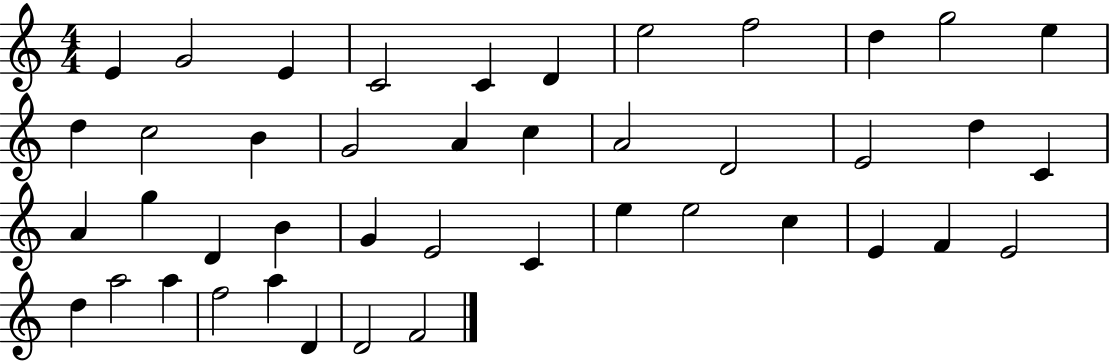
E4/q G4/h E4/q C4/h C4/q D4/q E5/h F5/h D5/q G5/h E5/q D5/q C5/h B4/q G4/h A4/q C5/q A4/h D4/h E4/h D5/q C4/q A4/q G5/q D4/q B4/q G4/q E4/h C4/q E5/q E5/h C5/q E4/q F4/q E4/h D5/q A5/h A5/q F5/h A5/q D4/q D4/h F4/h